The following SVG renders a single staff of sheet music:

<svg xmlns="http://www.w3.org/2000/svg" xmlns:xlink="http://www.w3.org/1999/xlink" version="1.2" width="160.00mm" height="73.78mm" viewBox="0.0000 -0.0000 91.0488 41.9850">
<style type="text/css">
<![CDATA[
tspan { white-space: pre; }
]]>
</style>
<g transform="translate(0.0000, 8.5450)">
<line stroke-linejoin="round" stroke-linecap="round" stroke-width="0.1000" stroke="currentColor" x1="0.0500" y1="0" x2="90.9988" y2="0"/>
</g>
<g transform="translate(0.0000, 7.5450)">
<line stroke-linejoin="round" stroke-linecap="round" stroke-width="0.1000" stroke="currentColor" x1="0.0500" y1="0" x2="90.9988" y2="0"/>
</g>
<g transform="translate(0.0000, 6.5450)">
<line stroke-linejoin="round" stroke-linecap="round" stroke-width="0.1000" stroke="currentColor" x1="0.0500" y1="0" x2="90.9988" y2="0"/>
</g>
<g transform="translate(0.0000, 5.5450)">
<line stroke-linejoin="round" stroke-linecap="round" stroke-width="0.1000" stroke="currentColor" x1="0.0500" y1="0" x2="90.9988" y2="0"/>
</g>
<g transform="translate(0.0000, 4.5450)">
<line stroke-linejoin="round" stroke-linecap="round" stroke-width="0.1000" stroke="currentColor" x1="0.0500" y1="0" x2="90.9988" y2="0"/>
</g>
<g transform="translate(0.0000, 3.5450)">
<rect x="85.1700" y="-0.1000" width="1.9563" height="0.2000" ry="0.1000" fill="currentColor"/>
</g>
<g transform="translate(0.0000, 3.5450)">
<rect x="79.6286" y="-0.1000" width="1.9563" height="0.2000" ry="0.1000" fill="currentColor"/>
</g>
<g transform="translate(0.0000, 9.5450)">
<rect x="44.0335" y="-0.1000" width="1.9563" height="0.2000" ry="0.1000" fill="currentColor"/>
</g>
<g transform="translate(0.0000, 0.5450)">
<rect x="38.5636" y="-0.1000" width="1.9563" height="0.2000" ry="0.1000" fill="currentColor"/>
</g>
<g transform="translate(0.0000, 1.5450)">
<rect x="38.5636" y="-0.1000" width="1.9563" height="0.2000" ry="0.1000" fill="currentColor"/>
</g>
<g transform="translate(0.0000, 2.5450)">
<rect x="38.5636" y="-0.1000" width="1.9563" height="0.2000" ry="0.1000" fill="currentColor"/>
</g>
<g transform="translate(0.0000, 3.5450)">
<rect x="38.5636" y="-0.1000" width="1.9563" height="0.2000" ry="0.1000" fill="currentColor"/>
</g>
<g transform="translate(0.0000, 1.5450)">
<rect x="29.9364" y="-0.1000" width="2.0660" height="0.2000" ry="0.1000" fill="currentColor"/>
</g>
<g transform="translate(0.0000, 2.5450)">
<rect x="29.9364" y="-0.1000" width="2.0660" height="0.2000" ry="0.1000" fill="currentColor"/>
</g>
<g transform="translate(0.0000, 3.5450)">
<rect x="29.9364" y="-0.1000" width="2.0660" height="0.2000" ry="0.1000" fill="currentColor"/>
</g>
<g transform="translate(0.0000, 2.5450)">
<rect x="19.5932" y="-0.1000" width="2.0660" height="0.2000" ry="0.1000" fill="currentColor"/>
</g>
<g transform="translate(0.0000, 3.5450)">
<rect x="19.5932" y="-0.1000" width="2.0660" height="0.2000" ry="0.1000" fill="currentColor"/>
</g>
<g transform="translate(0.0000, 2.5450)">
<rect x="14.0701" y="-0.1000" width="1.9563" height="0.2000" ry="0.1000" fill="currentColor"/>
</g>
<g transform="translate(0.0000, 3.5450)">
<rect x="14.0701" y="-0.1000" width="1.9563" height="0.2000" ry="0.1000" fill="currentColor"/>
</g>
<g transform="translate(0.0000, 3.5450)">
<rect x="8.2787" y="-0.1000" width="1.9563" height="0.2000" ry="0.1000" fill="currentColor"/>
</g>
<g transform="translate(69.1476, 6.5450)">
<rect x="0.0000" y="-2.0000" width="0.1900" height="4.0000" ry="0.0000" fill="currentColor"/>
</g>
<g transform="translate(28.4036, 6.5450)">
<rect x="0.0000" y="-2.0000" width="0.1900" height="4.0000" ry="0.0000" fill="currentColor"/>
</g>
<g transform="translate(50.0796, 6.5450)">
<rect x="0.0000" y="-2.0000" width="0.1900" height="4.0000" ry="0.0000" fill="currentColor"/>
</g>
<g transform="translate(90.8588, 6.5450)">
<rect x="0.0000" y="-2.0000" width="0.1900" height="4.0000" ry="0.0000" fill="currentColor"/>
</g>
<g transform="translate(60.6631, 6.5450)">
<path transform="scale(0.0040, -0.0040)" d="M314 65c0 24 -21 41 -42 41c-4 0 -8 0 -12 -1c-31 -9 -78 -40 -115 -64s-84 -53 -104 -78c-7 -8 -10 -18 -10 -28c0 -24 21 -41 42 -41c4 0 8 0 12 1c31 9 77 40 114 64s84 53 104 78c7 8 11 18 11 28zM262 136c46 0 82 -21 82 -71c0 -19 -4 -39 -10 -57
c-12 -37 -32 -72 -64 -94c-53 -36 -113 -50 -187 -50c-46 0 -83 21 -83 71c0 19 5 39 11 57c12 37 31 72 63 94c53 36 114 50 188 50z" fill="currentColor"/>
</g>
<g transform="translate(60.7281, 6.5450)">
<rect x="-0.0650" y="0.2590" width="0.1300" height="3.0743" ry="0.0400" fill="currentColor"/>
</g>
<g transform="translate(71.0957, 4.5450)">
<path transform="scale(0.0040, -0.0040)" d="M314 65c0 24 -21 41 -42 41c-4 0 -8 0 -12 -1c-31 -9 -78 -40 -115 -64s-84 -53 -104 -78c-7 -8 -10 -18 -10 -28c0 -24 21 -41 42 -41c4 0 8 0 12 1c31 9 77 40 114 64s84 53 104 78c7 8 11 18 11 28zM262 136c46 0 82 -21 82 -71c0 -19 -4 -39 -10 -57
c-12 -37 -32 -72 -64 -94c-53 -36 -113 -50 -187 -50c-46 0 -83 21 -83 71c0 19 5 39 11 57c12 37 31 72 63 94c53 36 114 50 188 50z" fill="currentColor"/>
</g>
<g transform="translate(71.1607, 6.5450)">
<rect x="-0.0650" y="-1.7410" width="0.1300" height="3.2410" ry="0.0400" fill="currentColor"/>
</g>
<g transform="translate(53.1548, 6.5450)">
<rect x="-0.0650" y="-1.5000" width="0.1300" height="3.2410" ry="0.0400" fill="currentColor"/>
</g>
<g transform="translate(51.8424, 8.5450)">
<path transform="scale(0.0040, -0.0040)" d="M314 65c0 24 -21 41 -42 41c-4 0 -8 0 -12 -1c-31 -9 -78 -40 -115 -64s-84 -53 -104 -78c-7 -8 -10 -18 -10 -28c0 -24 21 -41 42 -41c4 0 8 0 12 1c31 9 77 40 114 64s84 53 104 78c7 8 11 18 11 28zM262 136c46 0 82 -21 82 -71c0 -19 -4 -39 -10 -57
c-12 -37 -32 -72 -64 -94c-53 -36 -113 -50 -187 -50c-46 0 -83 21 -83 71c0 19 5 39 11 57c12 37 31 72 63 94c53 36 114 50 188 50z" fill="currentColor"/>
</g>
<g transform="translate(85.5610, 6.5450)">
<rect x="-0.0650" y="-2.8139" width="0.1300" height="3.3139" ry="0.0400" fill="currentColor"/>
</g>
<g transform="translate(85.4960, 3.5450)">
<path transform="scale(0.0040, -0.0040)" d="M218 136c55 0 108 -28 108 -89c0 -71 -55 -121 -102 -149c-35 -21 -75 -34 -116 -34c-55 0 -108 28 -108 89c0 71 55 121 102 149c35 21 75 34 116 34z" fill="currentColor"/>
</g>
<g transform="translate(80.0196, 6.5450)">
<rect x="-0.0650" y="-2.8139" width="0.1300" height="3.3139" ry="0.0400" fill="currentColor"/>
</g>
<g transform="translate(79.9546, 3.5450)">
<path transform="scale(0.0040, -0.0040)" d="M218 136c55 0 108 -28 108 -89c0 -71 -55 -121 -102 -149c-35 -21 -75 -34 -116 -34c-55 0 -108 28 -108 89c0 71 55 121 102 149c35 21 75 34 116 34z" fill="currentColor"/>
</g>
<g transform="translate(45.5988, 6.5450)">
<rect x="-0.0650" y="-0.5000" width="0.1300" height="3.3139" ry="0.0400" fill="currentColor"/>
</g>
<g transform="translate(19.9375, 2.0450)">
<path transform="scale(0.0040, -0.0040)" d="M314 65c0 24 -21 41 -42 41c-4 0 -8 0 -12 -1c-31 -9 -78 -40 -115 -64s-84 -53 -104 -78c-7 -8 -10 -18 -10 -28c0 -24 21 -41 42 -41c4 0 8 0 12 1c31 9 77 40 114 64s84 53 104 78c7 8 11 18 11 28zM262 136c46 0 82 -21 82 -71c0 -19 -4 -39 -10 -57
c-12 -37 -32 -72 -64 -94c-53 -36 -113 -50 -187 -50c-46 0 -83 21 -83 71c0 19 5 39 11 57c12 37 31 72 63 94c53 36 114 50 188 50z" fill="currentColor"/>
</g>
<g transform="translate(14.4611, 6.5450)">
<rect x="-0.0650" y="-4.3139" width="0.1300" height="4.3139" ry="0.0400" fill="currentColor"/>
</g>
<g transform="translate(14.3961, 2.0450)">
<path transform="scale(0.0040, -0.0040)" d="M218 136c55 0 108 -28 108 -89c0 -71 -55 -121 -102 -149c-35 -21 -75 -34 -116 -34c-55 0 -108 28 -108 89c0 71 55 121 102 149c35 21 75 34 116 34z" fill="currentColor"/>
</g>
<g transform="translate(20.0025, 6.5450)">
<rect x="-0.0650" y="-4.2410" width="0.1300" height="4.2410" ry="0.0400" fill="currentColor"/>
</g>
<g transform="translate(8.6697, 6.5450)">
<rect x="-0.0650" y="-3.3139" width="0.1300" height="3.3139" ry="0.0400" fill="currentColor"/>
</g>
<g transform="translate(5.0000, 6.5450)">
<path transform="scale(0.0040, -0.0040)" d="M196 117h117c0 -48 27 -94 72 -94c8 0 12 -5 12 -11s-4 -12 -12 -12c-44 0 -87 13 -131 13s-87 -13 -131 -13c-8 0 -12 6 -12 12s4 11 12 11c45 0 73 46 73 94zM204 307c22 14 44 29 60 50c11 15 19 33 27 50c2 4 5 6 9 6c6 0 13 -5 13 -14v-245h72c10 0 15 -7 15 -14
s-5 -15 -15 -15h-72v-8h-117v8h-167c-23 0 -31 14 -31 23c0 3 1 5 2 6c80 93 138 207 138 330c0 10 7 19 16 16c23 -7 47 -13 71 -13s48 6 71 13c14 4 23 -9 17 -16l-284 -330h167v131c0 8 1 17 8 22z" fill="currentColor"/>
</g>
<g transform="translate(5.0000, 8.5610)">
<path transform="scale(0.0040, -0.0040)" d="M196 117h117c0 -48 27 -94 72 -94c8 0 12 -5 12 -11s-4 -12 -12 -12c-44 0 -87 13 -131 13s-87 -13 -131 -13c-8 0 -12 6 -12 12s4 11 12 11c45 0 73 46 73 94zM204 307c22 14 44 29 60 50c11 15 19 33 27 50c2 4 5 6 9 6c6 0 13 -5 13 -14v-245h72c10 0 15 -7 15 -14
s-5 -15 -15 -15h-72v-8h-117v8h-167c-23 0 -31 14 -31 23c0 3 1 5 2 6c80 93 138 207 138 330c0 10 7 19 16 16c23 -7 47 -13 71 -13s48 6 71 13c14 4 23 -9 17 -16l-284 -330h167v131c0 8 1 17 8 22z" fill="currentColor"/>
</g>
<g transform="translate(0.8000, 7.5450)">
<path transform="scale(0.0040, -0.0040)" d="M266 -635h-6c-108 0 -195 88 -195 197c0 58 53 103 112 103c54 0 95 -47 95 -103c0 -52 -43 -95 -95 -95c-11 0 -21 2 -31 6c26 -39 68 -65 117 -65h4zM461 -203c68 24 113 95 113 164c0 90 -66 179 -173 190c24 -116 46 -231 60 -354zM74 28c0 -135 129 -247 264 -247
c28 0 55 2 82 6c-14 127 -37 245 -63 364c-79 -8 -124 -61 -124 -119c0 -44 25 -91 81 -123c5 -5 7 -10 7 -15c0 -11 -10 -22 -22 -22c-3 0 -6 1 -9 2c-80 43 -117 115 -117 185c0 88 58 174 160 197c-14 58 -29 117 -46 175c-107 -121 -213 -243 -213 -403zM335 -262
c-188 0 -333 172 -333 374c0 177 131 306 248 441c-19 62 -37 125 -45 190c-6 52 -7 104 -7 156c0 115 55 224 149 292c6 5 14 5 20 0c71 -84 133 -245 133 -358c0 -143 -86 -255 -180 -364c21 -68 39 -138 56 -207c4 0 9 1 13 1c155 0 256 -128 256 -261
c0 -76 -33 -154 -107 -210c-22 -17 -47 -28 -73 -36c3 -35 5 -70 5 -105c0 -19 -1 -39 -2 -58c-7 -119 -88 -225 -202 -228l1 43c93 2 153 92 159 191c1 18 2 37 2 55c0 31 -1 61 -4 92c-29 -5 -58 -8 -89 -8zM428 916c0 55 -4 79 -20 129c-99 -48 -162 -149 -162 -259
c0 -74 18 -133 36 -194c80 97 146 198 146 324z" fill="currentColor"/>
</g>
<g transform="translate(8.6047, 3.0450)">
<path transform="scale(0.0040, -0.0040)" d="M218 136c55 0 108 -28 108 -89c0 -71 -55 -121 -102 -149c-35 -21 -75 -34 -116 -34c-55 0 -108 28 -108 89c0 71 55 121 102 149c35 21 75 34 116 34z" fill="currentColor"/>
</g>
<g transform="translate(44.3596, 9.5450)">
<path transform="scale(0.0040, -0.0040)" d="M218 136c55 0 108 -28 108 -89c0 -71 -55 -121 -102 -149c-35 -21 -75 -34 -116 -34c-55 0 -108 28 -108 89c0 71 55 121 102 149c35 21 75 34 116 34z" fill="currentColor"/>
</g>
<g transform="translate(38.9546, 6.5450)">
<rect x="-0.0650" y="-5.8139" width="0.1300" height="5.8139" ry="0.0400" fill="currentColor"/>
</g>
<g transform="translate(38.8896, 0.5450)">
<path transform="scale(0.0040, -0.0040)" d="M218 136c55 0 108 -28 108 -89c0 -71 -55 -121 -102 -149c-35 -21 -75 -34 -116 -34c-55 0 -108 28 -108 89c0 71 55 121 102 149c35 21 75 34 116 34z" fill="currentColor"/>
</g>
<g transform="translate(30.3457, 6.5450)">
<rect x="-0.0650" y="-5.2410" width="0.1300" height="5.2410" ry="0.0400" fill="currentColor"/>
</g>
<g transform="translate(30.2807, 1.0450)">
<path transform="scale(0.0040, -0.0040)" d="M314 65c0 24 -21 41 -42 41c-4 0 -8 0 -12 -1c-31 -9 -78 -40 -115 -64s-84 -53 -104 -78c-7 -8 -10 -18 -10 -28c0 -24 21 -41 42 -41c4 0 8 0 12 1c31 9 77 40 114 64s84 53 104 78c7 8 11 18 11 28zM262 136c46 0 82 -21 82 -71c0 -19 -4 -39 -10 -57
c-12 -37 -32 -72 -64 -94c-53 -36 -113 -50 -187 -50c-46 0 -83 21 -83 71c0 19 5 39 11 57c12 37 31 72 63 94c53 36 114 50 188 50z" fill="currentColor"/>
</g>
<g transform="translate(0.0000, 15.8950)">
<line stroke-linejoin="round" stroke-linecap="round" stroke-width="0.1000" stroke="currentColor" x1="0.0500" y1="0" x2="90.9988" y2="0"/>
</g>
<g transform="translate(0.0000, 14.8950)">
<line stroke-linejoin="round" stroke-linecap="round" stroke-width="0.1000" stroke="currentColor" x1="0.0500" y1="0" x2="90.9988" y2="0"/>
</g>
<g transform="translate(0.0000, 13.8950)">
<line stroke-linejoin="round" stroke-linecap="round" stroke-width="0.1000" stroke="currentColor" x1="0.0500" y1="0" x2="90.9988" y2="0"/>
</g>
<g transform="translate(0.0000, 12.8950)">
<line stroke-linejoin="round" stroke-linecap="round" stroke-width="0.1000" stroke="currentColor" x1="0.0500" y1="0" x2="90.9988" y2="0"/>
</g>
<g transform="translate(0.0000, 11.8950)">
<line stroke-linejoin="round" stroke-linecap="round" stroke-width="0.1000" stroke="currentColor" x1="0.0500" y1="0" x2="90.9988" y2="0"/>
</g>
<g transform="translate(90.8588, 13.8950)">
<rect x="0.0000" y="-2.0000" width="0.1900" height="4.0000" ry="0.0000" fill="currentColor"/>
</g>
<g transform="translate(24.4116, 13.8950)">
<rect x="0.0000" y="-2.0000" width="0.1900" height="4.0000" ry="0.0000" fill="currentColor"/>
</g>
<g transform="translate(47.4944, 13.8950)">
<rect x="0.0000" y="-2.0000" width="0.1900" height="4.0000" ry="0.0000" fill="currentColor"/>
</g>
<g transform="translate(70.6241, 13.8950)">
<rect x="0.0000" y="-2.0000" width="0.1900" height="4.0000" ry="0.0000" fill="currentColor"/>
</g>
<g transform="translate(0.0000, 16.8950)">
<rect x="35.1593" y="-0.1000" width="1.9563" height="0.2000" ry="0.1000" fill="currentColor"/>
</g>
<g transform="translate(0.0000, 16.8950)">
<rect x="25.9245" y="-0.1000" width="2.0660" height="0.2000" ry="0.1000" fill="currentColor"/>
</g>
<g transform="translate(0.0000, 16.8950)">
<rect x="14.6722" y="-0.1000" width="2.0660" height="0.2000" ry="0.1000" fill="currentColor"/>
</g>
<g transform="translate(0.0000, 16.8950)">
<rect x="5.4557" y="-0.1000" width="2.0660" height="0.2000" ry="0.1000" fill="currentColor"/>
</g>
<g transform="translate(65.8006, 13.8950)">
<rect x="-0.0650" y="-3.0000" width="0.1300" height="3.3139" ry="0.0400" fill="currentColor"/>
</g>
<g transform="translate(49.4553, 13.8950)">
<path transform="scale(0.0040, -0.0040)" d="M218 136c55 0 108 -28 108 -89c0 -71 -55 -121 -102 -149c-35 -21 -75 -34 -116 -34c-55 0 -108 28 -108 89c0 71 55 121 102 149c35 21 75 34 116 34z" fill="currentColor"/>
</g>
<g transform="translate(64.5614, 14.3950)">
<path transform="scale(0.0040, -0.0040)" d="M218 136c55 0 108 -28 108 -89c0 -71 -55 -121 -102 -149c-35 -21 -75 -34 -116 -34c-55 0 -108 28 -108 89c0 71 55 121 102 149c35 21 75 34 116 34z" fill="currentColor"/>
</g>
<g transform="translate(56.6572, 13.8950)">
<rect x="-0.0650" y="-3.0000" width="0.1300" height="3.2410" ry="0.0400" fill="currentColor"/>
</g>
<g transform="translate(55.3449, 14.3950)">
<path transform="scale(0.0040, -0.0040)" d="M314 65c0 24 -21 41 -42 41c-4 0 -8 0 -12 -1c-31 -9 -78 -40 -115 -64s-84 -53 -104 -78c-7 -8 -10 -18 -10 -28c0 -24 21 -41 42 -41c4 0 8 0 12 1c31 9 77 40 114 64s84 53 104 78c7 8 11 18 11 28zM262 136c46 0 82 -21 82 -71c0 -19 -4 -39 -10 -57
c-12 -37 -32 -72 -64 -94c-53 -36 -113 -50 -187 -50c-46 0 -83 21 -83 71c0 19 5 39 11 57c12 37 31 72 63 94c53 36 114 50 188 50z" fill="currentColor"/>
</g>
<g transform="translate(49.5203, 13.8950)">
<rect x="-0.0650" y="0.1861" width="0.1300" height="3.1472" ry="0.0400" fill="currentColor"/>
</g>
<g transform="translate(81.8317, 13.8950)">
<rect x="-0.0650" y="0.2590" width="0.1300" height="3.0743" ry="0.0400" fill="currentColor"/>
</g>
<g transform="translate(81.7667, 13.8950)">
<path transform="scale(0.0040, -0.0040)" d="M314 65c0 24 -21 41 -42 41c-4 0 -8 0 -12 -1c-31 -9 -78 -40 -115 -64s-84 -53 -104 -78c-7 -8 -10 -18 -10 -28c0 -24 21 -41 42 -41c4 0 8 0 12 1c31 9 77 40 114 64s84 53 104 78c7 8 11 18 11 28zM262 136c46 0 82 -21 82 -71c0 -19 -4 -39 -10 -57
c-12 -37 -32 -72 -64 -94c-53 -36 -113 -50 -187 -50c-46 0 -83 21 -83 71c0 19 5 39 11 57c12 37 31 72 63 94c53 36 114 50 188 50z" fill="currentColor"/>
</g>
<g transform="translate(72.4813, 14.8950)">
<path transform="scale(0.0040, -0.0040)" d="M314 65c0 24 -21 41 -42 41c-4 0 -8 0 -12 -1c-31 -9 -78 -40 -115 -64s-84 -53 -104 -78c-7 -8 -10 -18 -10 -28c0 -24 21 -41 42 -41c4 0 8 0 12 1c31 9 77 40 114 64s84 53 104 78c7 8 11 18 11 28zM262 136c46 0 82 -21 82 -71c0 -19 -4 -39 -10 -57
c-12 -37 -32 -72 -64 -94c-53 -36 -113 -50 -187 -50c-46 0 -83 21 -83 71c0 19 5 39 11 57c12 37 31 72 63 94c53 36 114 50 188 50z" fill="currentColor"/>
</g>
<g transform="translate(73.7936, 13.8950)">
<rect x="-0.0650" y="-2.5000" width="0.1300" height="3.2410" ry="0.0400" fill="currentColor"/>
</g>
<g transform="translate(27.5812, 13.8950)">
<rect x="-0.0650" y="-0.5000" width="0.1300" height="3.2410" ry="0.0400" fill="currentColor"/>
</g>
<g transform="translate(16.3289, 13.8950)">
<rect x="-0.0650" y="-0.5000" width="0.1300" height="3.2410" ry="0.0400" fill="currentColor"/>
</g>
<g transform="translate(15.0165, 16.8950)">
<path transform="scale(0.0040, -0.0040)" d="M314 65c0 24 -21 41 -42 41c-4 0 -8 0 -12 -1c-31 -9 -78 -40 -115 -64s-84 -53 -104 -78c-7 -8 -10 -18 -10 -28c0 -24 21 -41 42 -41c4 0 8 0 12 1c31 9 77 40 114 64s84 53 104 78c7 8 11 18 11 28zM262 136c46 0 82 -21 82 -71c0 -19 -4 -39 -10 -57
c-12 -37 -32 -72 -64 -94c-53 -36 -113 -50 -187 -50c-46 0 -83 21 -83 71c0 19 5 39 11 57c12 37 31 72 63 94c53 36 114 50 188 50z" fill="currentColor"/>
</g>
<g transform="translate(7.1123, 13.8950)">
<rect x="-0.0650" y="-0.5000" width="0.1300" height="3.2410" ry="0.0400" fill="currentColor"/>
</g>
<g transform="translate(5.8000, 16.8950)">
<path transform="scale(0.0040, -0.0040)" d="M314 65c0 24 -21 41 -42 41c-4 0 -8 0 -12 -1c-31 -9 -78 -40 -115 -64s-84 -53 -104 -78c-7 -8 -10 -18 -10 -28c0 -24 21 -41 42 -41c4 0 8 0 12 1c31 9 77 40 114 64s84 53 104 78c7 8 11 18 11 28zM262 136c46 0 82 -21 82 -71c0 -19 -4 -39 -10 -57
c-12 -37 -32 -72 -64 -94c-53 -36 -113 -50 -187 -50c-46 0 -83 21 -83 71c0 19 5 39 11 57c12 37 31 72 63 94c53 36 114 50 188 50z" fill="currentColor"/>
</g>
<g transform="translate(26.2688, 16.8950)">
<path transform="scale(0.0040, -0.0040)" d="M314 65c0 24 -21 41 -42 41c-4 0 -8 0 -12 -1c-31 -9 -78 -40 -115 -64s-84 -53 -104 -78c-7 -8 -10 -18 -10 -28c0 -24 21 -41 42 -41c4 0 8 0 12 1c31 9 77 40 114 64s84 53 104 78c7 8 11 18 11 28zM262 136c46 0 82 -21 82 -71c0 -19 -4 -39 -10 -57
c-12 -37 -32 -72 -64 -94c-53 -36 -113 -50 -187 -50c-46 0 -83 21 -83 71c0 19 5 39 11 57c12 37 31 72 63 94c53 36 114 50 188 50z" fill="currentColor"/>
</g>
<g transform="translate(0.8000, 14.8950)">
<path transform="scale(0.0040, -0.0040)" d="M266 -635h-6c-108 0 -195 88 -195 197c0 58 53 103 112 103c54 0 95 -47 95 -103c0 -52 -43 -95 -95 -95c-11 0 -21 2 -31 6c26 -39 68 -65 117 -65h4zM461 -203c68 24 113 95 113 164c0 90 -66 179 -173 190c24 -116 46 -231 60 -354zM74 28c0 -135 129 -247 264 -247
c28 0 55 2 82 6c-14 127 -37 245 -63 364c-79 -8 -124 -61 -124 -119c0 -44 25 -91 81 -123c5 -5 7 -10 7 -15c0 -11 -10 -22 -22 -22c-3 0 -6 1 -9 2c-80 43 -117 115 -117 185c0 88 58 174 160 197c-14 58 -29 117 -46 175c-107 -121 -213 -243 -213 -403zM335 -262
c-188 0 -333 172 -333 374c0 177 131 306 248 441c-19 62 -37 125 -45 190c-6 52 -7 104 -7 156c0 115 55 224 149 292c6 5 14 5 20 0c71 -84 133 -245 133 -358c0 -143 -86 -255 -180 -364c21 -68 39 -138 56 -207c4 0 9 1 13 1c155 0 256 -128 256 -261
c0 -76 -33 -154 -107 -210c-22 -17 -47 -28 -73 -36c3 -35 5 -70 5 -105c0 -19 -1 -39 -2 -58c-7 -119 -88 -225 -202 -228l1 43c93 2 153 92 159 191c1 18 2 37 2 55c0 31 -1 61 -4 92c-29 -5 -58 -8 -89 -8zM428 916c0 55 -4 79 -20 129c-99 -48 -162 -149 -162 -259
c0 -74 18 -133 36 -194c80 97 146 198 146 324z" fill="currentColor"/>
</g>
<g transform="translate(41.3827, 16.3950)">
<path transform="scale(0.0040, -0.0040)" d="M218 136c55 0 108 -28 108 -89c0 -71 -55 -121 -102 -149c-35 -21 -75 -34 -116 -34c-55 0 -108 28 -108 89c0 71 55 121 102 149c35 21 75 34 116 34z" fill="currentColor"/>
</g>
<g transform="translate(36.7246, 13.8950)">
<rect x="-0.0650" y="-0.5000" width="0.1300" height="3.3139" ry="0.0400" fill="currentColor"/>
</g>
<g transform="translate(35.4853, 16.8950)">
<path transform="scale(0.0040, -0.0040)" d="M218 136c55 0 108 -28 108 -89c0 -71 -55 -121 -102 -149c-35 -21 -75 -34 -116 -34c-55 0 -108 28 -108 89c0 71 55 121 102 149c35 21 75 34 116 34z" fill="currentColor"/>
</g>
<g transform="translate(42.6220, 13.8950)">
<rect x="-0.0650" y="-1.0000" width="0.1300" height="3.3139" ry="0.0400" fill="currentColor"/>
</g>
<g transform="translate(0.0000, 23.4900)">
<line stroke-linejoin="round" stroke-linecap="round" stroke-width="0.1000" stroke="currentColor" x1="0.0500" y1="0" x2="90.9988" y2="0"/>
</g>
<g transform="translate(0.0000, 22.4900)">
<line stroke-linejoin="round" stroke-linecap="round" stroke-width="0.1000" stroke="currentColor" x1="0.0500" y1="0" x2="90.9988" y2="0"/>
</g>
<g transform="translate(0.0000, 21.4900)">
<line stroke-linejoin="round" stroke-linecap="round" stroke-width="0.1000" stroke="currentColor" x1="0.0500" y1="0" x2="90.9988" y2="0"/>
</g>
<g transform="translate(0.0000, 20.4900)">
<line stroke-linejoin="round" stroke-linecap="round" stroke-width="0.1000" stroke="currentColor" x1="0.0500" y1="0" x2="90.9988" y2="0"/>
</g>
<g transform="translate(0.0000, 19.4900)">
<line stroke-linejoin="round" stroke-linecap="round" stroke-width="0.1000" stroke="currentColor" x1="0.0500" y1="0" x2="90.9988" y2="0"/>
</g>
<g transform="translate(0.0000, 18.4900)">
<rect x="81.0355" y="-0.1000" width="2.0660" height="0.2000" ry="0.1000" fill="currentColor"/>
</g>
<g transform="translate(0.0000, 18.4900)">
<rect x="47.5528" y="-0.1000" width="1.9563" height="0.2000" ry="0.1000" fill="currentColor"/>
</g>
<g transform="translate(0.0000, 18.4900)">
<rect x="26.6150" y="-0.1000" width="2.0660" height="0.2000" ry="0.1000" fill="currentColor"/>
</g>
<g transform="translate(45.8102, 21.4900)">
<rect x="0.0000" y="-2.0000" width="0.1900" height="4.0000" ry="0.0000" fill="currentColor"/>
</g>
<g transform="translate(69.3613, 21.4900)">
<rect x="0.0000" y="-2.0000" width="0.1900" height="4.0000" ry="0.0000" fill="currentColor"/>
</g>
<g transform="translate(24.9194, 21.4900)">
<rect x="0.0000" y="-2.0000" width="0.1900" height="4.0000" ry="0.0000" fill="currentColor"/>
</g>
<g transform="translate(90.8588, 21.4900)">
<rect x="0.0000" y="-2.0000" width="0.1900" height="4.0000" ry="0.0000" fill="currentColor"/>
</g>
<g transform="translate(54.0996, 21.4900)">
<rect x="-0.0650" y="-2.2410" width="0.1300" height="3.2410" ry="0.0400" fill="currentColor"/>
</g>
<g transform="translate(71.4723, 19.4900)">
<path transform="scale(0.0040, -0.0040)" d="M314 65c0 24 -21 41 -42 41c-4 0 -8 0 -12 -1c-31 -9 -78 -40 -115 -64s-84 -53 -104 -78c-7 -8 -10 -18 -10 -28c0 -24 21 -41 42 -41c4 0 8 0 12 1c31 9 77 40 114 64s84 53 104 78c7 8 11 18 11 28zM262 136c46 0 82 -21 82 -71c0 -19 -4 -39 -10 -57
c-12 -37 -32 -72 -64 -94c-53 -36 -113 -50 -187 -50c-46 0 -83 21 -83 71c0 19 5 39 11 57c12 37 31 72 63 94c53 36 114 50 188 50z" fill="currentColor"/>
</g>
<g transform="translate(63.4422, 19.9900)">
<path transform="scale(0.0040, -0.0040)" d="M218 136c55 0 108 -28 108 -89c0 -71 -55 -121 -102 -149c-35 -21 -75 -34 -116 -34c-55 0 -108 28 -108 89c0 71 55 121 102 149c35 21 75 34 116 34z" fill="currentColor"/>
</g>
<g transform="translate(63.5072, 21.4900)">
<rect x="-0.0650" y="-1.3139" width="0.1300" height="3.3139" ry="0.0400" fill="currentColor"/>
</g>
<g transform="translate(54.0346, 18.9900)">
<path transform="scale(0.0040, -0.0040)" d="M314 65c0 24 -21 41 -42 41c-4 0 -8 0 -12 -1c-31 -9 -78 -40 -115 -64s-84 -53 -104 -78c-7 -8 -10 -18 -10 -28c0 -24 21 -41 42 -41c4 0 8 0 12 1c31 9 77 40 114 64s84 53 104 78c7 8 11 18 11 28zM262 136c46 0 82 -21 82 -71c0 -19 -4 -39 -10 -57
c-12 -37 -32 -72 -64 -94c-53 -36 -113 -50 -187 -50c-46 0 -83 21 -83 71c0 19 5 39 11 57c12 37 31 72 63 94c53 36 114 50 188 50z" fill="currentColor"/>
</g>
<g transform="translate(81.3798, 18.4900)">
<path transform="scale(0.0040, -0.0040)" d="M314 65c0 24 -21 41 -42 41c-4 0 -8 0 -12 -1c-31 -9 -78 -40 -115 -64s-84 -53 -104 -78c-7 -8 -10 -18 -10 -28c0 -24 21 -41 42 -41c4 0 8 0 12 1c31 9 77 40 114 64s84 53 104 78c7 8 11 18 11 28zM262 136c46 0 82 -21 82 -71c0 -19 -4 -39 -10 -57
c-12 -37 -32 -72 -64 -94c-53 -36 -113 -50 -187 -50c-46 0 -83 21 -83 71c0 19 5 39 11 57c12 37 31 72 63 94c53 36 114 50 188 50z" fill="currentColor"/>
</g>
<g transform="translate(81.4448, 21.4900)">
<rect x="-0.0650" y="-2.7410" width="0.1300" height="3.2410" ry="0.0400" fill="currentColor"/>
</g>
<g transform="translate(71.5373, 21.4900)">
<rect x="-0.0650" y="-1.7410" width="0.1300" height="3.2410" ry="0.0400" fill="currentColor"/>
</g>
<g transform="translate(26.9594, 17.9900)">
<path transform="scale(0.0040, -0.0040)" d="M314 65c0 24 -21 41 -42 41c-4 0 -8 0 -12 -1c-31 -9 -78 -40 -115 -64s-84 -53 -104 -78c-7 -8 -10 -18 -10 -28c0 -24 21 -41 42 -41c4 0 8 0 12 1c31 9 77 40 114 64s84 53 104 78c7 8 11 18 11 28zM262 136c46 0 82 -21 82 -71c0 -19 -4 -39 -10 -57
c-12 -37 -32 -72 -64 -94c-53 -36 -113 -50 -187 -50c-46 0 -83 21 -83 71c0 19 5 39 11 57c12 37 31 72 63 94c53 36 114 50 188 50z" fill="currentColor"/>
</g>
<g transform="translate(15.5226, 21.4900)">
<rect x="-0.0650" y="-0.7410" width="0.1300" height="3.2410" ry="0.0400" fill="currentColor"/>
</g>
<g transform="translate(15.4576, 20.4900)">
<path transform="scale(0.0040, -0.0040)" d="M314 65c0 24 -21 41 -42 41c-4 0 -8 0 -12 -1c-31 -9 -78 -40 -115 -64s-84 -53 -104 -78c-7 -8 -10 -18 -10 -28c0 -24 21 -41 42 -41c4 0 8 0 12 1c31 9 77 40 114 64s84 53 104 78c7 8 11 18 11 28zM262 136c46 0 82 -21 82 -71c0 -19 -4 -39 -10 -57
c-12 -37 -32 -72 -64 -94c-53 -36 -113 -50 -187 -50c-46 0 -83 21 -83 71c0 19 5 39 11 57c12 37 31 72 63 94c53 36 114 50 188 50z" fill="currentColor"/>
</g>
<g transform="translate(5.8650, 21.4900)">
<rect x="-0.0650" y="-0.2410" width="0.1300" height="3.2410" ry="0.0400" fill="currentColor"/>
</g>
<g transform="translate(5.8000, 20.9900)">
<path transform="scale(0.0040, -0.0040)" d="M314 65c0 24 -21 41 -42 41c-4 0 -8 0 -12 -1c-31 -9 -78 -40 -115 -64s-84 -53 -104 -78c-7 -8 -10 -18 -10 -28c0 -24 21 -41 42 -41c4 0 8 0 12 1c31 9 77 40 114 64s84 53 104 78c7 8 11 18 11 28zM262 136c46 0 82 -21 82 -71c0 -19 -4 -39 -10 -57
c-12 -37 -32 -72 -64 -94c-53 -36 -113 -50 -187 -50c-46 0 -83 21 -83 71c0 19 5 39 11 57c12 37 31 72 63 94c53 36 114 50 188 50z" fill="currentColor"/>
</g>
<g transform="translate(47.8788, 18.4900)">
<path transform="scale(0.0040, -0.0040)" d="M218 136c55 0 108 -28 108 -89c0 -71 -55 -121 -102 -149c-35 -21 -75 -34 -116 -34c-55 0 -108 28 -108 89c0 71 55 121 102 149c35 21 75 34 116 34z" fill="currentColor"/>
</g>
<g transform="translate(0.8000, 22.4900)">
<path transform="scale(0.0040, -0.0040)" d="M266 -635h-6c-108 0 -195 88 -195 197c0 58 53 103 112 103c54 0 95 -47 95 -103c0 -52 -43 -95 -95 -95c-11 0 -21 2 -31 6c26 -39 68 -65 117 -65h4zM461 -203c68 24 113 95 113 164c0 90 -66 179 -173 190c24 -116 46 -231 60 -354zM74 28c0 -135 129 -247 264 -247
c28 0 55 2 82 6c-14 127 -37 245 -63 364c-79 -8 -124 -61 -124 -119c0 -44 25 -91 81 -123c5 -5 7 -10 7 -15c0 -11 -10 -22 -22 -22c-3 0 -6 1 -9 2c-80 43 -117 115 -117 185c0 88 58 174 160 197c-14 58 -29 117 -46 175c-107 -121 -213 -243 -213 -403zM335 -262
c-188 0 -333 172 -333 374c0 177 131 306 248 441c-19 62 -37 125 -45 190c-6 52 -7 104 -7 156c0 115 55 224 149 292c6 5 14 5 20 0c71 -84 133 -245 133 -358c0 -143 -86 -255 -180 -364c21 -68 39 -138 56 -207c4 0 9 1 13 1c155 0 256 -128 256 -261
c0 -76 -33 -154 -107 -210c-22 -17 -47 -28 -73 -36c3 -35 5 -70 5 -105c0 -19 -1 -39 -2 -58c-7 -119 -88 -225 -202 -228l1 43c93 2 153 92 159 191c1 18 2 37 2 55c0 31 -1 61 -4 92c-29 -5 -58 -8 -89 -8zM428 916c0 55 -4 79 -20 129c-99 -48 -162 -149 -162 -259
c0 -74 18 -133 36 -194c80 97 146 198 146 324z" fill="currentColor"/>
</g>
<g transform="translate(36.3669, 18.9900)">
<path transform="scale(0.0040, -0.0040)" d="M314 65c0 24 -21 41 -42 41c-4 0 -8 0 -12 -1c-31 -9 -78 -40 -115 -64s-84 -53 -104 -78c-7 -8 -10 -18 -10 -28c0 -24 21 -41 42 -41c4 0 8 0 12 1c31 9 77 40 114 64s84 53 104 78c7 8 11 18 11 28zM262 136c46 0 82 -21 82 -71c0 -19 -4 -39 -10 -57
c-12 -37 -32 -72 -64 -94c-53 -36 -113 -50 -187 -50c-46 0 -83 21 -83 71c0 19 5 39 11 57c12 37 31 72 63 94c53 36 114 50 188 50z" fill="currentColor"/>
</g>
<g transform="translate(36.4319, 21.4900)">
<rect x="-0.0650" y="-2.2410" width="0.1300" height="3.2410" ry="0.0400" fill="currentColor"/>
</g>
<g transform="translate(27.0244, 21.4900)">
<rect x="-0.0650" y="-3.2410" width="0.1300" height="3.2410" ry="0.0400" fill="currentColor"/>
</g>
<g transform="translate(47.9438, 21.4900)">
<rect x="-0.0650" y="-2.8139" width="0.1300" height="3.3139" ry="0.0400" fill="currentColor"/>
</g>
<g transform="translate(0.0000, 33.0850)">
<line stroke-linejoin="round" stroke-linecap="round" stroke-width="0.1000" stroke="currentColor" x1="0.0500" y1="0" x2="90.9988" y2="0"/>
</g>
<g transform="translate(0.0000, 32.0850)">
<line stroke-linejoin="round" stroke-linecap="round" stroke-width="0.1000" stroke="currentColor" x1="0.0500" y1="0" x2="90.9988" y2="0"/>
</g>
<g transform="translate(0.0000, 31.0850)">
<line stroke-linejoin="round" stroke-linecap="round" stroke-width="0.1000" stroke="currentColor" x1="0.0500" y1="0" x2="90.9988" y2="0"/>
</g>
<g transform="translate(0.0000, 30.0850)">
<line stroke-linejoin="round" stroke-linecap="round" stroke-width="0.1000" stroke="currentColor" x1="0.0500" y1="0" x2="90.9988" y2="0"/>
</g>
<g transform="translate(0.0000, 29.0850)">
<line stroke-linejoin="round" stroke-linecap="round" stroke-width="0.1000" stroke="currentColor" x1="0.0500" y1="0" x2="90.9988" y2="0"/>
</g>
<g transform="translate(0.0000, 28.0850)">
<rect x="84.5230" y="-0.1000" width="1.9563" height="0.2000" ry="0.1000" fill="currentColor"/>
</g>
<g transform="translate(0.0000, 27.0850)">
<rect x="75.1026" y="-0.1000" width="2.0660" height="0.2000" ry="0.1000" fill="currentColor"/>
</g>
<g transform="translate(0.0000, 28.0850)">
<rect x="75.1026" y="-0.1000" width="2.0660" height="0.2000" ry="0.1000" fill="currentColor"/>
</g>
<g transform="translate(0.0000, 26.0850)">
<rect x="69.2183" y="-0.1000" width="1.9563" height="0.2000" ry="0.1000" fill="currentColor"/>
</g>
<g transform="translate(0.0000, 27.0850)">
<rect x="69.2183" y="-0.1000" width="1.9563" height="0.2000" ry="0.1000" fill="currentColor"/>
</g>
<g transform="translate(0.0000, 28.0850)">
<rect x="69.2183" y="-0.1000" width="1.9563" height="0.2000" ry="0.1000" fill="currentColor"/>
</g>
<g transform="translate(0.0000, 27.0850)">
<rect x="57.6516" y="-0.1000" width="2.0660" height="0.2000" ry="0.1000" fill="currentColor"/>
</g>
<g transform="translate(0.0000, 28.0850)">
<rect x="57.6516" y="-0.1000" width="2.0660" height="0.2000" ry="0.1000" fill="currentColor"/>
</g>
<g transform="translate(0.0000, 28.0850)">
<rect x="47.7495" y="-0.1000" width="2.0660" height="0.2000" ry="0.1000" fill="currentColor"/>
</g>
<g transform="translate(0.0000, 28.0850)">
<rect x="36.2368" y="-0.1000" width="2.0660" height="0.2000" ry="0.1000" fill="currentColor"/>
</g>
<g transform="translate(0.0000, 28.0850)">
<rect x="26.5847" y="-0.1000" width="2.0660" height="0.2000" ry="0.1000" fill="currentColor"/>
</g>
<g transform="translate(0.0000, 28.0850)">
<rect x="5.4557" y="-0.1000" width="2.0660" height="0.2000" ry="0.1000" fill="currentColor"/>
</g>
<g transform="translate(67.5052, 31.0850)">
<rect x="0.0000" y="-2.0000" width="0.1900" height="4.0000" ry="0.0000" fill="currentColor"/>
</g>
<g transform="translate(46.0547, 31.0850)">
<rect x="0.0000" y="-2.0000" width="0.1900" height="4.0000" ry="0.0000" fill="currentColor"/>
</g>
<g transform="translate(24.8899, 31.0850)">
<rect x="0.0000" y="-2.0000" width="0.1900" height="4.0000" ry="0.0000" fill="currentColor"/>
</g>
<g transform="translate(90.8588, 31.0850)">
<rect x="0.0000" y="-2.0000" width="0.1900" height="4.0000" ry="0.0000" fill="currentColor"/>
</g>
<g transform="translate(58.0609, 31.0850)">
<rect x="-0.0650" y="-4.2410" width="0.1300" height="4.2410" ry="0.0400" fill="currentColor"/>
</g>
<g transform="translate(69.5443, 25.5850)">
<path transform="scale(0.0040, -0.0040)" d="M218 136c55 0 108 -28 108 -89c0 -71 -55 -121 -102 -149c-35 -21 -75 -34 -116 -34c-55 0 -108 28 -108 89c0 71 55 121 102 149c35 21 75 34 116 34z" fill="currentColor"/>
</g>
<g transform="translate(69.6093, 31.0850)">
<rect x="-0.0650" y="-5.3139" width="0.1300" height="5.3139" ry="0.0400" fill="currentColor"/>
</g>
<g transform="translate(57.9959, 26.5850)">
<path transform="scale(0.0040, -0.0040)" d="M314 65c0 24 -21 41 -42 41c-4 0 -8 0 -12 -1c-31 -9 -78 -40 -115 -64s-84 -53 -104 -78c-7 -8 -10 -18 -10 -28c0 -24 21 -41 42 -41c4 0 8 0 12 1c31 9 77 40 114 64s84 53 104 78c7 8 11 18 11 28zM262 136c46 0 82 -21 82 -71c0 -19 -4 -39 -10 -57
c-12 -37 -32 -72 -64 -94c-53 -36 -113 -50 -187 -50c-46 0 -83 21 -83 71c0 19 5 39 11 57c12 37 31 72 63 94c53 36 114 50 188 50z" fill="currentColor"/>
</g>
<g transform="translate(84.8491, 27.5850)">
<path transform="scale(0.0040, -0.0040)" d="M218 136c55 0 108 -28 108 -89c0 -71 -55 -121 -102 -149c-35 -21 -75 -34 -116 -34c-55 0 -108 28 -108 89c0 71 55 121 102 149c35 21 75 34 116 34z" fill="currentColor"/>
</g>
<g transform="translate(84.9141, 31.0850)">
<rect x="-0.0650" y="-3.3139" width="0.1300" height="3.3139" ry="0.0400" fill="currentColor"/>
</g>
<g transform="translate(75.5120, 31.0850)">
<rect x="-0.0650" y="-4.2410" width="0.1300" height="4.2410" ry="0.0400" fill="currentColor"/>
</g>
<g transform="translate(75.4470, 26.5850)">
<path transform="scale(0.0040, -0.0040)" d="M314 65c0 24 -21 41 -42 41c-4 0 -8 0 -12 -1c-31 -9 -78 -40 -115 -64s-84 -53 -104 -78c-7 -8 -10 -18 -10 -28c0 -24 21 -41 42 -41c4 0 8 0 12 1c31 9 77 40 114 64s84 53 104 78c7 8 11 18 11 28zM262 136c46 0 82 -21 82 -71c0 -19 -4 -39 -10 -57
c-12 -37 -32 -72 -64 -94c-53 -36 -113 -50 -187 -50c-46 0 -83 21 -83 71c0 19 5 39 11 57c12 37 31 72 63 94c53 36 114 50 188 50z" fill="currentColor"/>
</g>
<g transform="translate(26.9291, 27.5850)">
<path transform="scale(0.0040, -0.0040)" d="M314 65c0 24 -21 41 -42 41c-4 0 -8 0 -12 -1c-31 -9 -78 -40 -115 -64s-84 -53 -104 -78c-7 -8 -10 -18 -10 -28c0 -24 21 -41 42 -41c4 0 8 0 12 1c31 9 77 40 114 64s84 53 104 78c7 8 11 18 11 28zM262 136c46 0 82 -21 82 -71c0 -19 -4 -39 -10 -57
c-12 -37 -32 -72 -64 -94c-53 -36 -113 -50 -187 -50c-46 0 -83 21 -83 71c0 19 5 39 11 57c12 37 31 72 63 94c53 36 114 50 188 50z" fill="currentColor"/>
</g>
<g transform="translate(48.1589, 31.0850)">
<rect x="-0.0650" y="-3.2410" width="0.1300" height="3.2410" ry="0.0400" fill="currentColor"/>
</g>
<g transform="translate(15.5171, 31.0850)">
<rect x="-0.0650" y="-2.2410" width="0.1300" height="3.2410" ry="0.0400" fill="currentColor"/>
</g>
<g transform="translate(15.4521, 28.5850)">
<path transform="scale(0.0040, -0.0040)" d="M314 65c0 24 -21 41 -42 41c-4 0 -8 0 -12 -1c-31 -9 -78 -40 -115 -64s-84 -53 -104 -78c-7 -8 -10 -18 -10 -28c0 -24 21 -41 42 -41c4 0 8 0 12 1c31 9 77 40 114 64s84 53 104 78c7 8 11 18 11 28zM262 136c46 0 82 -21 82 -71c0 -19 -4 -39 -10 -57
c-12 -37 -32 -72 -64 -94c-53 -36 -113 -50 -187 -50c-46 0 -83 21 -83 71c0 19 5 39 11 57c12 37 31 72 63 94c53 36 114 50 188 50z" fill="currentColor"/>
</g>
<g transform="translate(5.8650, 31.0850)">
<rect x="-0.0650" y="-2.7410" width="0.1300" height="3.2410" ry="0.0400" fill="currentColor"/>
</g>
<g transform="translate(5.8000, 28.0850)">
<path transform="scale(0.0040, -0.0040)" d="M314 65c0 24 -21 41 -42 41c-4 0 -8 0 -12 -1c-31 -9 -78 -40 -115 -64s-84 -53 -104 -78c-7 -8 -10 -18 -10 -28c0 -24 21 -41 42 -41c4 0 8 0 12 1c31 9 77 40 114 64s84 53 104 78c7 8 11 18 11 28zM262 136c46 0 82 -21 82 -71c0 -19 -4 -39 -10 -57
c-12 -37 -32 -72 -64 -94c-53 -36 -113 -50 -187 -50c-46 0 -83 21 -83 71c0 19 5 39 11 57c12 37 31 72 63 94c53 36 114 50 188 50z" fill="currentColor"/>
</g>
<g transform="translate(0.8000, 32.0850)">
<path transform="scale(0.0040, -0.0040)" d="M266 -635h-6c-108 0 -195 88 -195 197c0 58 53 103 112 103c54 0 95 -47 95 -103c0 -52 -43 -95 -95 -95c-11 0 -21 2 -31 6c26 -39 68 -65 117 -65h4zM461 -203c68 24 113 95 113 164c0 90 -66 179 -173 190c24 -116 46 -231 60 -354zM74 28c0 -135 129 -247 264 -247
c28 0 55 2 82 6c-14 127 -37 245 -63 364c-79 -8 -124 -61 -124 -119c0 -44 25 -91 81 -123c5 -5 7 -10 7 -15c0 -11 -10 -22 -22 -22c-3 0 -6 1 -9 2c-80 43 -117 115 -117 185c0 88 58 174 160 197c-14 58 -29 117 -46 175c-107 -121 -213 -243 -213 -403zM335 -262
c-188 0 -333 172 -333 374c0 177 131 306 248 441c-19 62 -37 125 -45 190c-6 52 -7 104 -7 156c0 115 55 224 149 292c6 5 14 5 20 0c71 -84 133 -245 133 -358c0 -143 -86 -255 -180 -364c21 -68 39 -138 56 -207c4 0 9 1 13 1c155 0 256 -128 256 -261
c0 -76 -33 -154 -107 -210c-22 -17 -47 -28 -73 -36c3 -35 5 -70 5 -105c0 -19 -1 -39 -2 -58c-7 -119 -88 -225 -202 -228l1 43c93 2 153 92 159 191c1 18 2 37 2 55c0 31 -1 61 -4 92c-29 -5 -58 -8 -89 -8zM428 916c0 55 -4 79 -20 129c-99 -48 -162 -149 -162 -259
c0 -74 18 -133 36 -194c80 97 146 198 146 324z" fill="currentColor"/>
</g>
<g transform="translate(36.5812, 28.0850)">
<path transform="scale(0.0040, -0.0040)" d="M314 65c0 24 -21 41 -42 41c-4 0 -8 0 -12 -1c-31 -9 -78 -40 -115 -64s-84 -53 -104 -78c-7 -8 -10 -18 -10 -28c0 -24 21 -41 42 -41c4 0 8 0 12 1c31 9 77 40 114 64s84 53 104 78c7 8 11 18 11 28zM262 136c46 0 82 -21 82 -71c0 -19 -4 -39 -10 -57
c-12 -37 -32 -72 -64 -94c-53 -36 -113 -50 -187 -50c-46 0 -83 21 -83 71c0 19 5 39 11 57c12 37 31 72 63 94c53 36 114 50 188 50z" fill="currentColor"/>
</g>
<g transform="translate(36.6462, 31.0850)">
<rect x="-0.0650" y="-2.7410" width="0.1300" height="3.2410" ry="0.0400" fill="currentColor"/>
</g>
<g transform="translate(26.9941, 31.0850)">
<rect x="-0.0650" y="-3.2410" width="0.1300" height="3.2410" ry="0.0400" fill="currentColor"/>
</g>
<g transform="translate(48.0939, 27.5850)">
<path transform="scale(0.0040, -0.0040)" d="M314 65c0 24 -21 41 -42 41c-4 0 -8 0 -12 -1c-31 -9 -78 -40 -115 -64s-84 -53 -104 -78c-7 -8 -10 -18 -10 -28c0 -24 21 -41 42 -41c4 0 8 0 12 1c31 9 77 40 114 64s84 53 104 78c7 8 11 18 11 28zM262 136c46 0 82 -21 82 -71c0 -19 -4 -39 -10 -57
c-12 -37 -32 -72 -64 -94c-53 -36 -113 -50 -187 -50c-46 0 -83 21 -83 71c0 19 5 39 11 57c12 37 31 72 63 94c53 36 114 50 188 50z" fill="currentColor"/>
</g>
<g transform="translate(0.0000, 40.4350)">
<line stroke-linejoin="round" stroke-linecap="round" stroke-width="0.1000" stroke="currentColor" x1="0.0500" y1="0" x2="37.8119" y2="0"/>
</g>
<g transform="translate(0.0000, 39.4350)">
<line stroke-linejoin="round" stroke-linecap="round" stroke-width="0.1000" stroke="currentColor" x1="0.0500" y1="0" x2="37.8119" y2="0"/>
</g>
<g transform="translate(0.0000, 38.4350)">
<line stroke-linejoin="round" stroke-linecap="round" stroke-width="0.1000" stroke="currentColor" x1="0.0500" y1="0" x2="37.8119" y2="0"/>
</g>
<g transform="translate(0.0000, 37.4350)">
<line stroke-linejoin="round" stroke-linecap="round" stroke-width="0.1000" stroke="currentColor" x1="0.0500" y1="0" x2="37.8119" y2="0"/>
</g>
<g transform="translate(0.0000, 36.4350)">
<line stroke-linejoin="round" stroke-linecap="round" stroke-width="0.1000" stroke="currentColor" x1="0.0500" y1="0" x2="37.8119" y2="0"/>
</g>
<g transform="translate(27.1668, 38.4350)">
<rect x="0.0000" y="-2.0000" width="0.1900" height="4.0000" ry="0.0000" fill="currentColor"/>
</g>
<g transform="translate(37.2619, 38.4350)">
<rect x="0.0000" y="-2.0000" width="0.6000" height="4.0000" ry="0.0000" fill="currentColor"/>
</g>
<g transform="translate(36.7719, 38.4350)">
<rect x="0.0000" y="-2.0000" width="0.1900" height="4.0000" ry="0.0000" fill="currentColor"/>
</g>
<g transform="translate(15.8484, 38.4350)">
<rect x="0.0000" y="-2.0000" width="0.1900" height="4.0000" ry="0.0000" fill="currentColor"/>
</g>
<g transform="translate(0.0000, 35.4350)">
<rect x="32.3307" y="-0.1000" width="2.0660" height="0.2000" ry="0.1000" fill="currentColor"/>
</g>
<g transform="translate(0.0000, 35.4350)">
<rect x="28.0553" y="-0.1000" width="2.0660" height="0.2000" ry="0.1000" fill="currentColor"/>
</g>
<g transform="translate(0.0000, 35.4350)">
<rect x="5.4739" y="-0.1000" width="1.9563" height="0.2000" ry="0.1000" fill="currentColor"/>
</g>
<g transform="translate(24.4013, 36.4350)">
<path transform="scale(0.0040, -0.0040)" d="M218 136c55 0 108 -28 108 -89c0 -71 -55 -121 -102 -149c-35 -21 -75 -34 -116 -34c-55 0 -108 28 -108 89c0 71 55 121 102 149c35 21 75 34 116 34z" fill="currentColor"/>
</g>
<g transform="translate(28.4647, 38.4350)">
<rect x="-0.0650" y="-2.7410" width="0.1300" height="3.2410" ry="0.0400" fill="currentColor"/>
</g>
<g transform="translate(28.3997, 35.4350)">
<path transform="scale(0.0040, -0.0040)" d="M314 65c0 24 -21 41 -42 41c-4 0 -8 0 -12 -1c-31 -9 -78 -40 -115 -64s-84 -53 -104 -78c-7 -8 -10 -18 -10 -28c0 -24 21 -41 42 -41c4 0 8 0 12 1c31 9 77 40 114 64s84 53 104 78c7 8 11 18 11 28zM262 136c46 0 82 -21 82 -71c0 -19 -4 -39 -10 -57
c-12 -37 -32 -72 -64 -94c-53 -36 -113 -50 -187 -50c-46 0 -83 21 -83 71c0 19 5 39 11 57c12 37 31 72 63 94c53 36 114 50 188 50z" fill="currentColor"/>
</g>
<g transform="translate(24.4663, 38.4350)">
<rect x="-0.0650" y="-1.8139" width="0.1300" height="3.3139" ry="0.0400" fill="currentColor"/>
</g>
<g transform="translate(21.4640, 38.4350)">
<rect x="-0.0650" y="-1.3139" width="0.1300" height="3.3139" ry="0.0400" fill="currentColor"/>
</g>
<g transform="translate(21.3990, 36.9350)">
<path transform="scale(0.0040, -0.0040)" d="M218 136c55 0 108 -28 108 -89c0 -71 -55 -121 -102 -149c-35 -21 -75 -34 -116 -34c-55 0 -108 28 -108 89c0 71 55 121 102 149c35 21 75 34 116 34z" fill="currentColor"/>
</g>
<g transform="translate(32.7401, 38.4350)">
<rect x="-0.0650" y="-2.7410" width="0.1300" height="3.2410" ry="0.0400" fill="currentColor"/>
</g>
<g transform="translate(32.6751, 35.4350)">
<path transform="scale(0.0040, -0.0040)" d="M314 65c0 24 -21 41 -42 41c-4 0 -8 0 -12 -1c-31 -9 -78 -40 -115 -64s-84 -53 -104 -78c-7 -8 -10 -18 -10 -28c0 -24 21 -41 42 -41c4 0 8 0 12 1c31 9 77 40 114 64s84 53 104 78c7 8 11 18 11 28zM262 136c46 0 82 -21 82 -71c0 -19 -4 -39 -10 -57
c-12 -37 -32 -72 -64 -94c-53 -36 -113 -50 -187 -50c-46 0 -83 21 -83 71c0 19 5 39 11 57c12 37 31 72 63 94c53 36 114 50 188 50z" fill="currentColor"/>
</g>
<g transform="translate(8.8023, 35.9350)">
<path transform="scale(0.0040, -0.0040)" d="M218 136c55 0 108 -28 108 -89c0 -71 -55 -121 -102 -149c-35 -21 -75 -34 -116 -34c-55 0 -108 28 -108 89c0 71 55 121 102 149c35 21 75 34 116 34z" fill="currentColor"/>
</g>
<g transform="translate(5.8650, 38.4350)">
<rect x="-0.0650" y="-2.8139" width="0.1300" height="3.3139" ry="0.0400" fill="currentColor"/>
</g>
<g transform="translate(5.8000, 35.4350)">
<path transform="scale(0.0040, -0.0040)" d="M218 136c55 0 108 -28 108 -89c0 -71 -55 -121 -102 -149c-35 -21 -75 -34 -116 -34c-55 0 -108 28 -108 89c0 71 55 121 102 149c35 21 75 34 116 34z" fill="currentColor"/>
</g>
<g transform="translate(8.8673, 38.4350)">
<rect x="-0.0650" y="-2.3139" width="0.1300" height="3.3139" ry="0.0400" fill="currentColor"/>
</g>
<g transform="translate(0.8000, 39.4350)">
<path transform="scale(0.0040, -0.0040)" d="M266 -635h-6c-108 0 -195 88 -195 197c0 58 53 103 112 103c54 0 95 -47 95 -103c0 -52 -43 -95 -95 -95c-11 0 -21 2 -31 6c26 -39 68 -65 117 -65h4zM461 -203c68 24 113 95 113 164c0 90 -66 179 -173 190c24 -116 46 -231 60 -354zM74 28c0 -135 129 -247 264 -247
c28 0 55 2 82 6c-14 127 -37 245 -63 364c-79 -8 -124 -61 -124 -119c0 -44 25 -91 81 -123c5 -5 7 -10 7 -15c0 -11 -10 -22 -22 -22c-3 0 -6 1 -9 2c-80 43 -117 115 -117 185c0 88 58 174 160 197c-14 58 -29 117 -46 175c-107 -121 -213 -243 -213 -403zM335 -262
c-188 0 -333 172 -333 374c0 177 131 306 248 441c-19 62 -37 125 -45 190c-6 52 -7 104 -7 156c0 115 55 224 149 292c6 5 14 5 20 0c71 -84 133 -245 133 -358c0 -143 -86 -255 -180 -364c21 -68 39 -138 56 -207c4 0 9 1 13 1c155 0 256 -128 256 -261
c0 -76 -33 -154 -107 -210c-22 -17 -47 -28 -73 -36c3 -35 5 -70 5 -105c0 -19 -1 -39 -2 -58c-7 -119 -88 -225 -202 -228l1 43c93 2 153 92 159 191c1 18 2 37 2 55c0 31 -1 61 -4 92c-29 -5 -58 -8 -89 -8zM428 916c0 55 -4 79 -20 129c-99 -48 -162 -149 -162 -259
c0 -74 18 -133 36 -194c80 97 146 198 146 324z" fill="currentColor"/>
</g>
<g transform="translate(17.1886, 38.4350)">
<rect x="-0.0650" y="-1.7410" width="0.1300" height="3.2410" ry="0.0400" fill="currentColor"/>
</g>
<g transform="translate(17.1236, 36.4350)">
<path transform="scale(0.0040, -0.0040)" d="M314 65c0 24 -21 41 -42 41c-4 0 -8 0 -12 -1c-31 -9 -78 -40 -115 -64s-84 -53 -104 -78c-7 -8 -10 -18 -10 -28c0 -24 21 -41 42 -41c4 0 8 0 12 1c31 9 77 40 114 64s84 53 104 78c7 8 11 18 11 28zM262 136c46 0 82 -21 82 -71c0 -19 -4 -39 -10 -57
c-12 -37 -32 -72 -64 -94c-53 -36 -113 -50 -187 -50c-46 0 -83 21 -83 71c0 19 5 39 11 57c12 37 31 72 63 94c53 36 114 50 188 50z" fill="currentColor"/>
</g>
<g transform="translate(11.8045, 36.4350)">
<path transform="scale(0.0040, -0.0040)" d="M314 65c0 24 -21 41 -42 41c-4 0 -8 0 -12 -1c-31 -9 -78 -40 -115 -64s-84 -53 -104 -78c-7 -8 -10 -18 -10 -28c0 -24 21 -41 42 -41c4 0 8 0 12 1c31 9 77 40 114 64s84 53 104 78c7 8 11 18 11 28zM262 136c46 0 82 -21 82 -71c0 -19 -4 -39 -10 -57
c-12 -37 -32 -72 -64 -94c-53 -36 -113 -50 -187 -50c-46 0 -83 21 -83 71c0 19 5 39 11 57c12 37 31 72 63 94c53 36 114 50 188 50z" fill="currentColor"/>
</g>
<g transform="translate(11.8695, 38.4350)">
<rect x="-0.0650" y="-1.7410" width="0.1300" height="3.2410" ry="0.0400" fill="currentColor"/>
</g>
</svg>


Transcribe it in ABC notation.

X:1
T:
M:4/4
L:1/8
K:C
b2 d'2 d'4 | f'4 g'2 C2 | E4 B4 | f4 a2 a2 |
C4 C4 | C4 C2 D2 | B2 A4 A2 | G4 B4 |
c4 d4 | b4 g4 | a2 g4 e2 | f4 a4 |
a4 g4 | b4 a4 | b4 d'4 | f'2 d'4 b2 |
a2 g2 f4 | f4 e2 f2 | a4 a4 |]